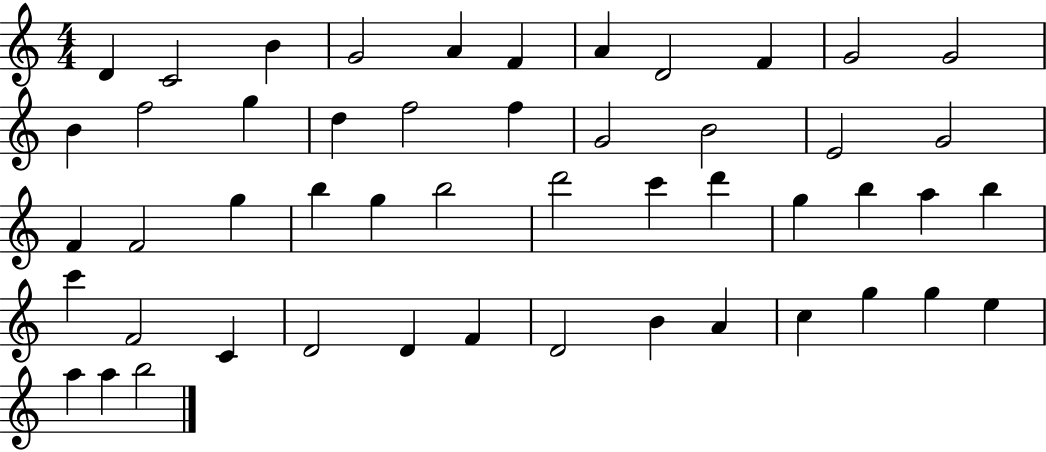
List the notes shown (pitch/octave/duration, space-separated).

D4/q C4/h B4/q G4/h A4/q F4/q A4/q D4/h F4/q G4/h G4/h B4/q F5/h G5/q D5/q F5/h F5/q G4/h B4/h E4/h G4/h F4/q F4/h G5/q B5/q G5/q B5/h D6/h C6/q D6/q G5/q B5/q A5/q B5/q C6/q F4/h C4/q D4/h D4/q F4/q D4/h B4/q A4/q C5/q G5/q G5/q E5/q A5/q A5/q B5/h